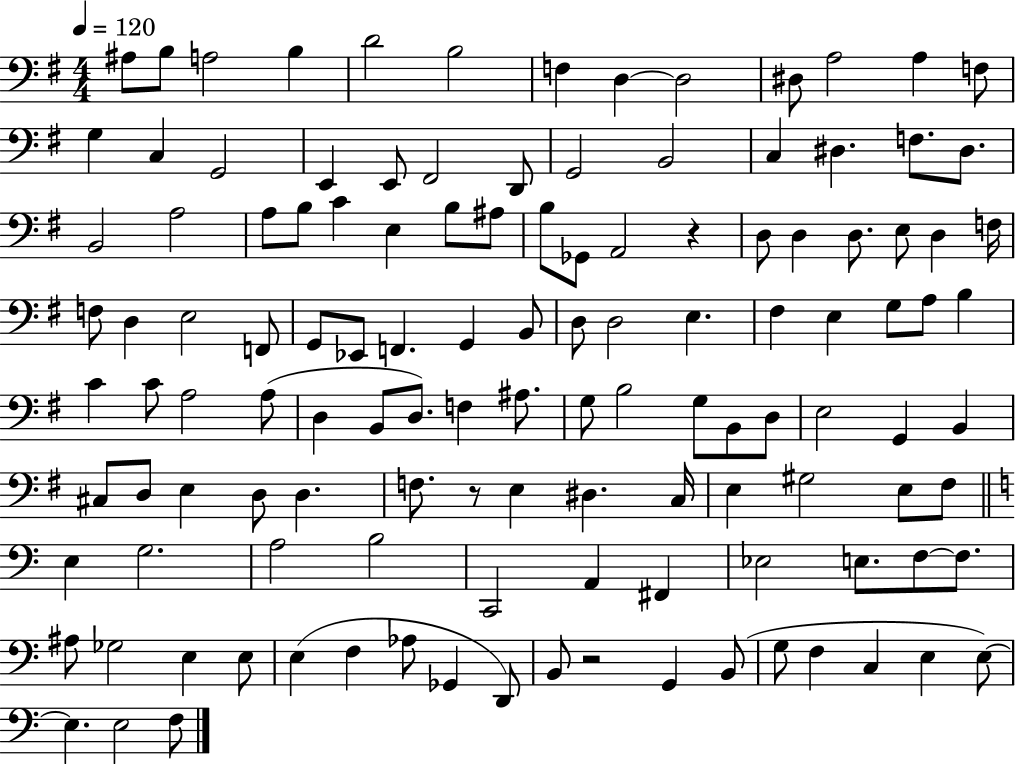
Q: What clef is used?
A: bass